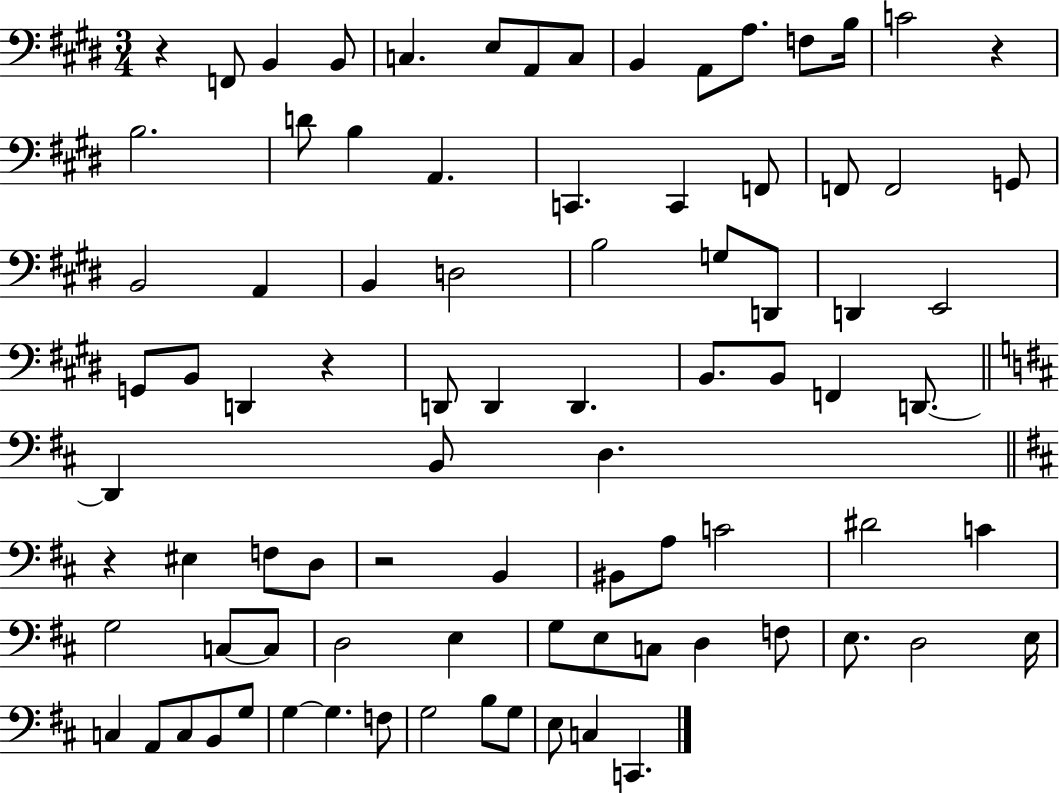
R/q F2/e B2/q B2/e C3/q. E3/e A2/e C3/e B2/q A2/e A3/e. F3/e B3/s C4/h R/q B3/h. D4/e B3/q A2/q. C2/q. C2/q F2/e F2/e F2/h G2/e B2/h A2/q B2/q D3/h B3/h G3/e D2/e D2/q E2/h G2/e B2/e D2/q R/q D2/e D2/q D2/q. B2/e. B2/e F2/q D2/e. D2/q B2/e D3/q. R/q E#3/q F3/e D3/e R/h B2/q B#2/e A3/e C4/h D#4/h C4/q G3/h C3/e C3/e D3/h E3/q G3/e E3/e C3/e D3/q F3/e E3/e. D3/h E3/s C3/q A2/e C3/e B2/e G3/e G3/q G3/q. F3/e G3/h B3/e G3/e E3/e C3/q C2/q.